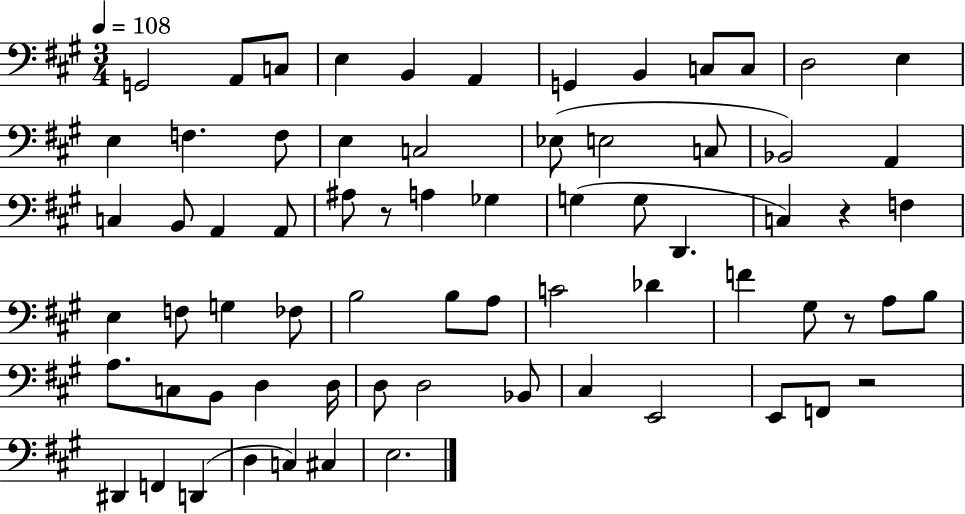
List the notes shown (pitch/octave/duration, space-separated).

G2/h A2/e C3/e E3/q B2/q A2/q G2/q B2/q C3/e C3/e D3/h E3/q E3/q F3/q. F3/e E3/q C3/h Eb3/e E3/h C3/e Bb2/h A2/q C3/q B2/e A2/q A2/e A#3/e R/e A3/q Gb3/q G3/q G3/e D2/q. C3/q R/q F3/q E3/q F3/e G3/q Fb3/e B3/h B3/e A3/e C4/h Db4/q F4/q G#3/e R/e A3/e B3/e A3/e. C3/e B2/e D3/q D3/s D3/e D3/h Bb2/e C#3/q E2/h E2/e F2/e R/h D#2/q F2/q D2/q D3/q C3/q C#3/q E3/h.